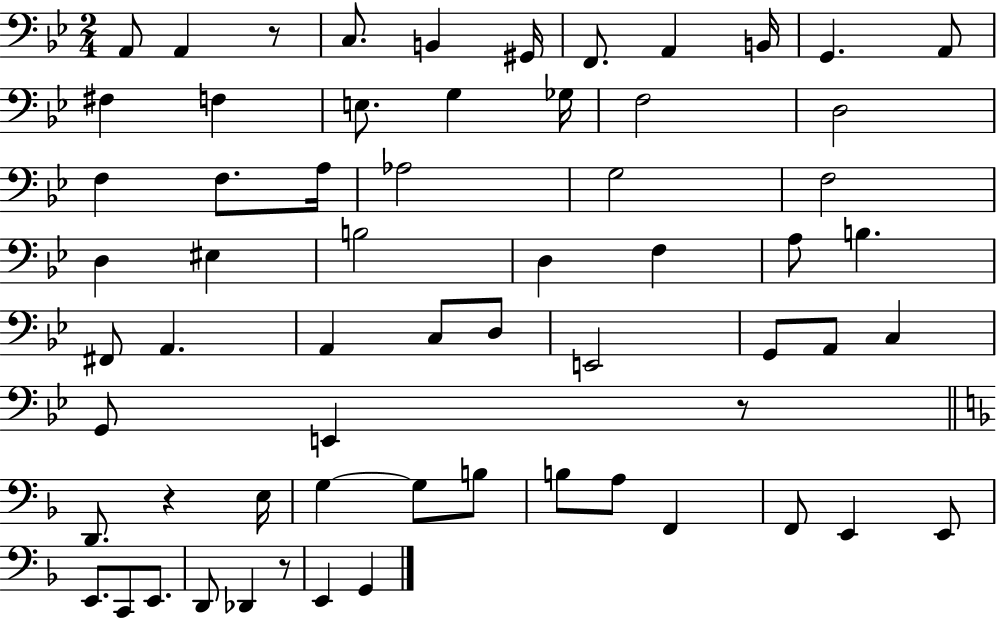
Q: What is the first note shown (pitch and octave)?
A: A2